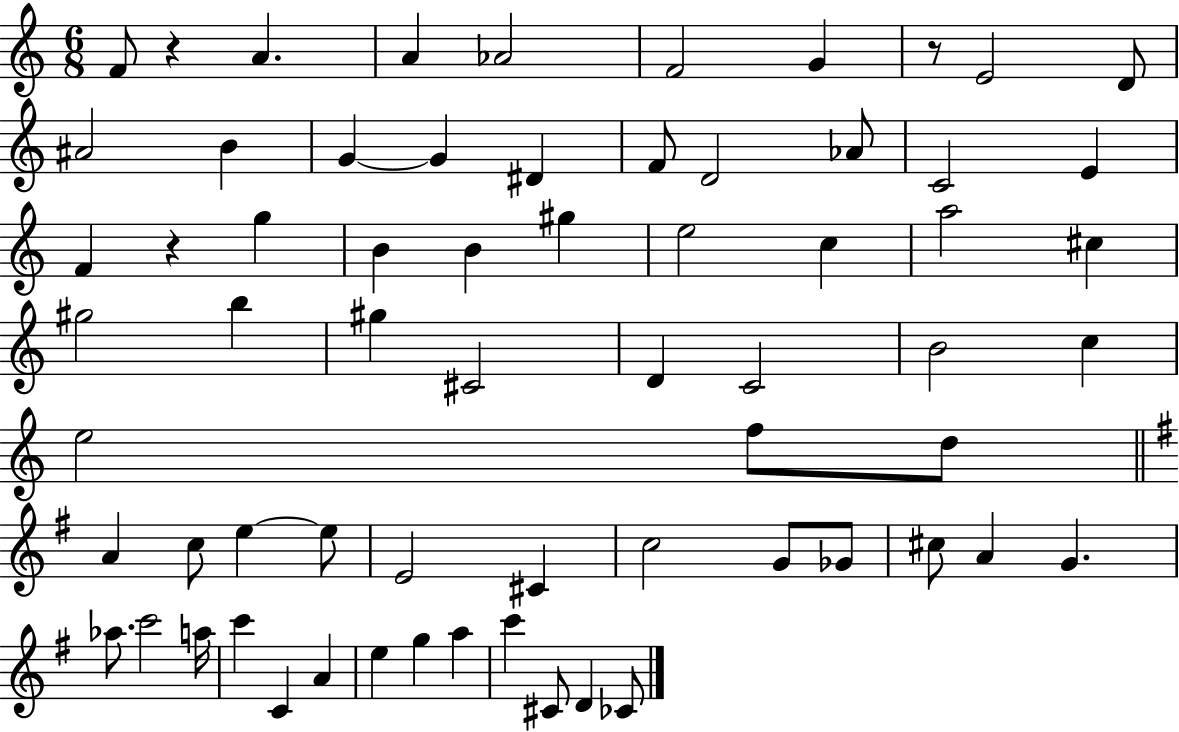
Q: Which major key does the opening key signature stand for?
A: C major